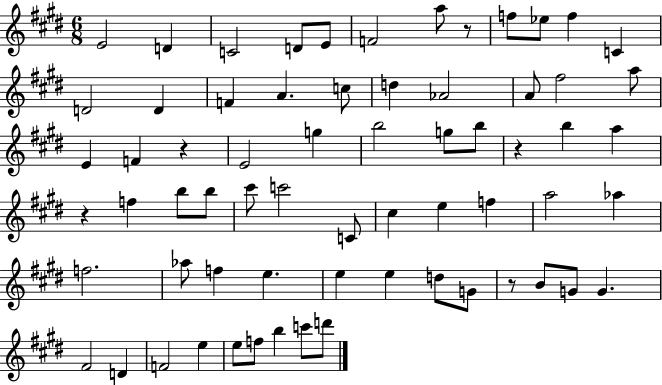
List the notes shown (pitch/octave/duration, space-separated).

E4/h D4/q C4/h D4/e E4/e F4/h A5/e R/e F5/e Eb5/e F5/q C4/q D4/h D4/q F4/q A4/q. C5/e D5/q Ab4/h A4/e F#5/h A5/e E4/q F4/q R/q E4/h G5/q B5/h G5/e B5/e R/q B5/q A5/q R/q F5/q B5/e B5/e C#6/e C6/h C4/e C#5/q E5/q F5/q A5/h Ab5/q F5/h. Ab5/e F5/q E5/q. E5/q E5/q D5/e G4/e R/e B4/e G4/e G4/q. F#4/h D4/q F4/h E5/q E5/e F5/e B5/q C6/e D6/e